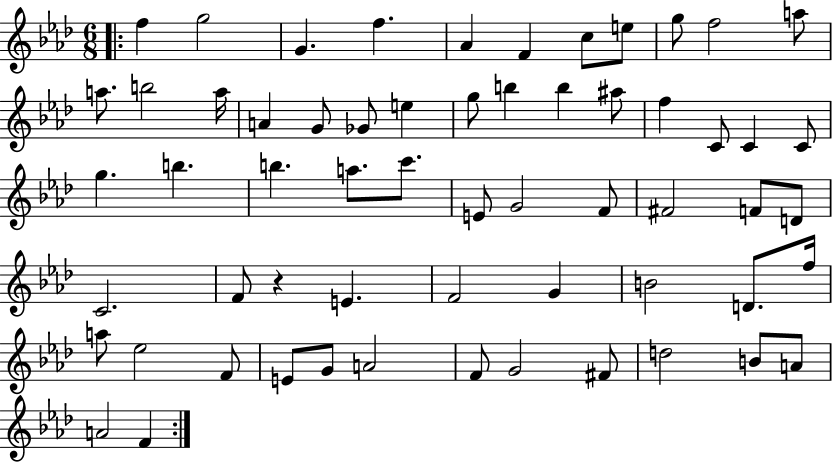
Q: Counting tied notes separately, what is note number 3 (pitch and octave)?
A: G4